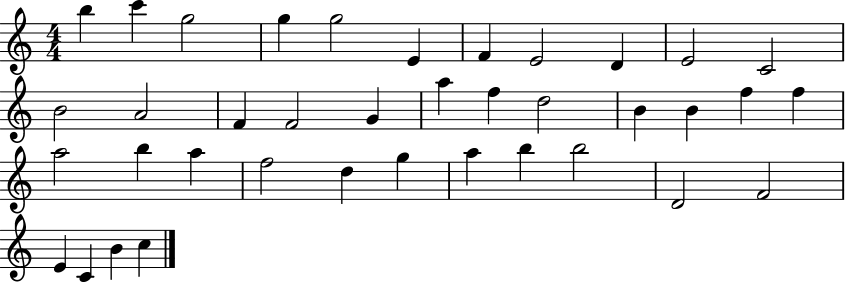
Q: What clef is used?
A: treble